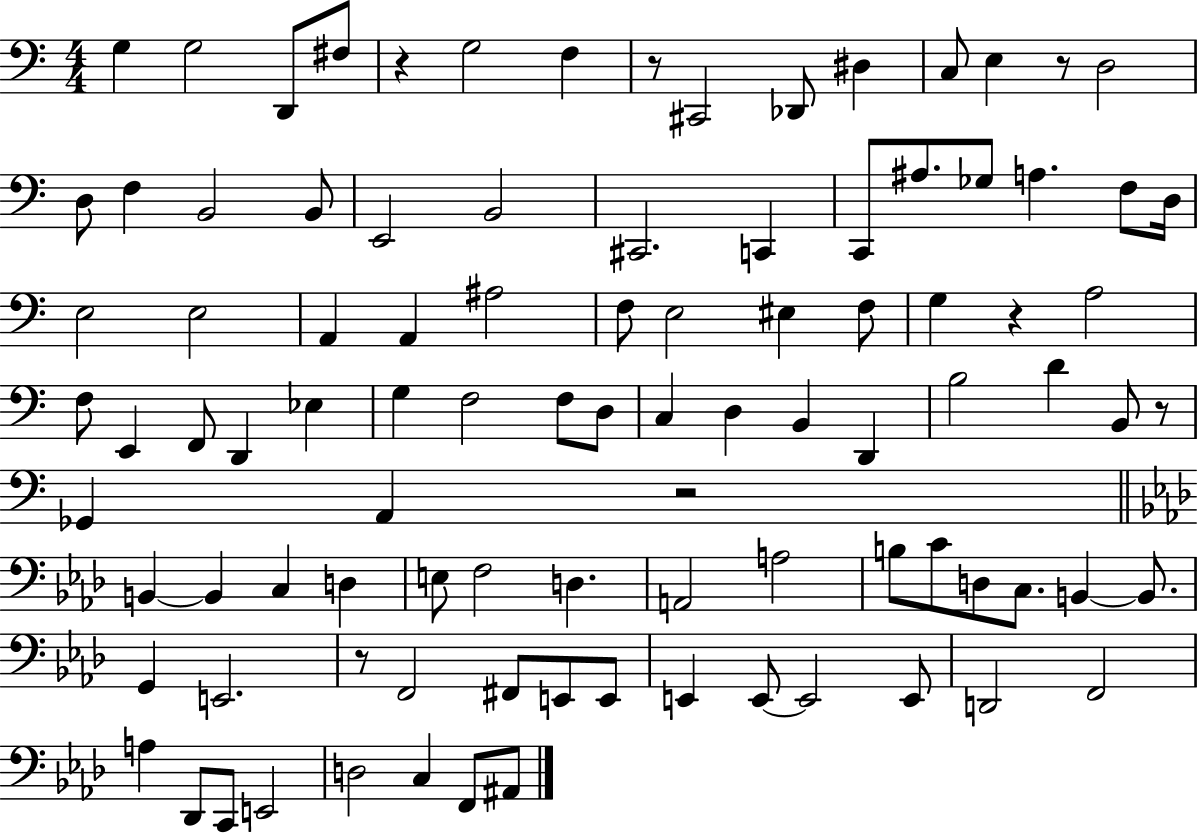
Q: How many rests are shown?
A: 7